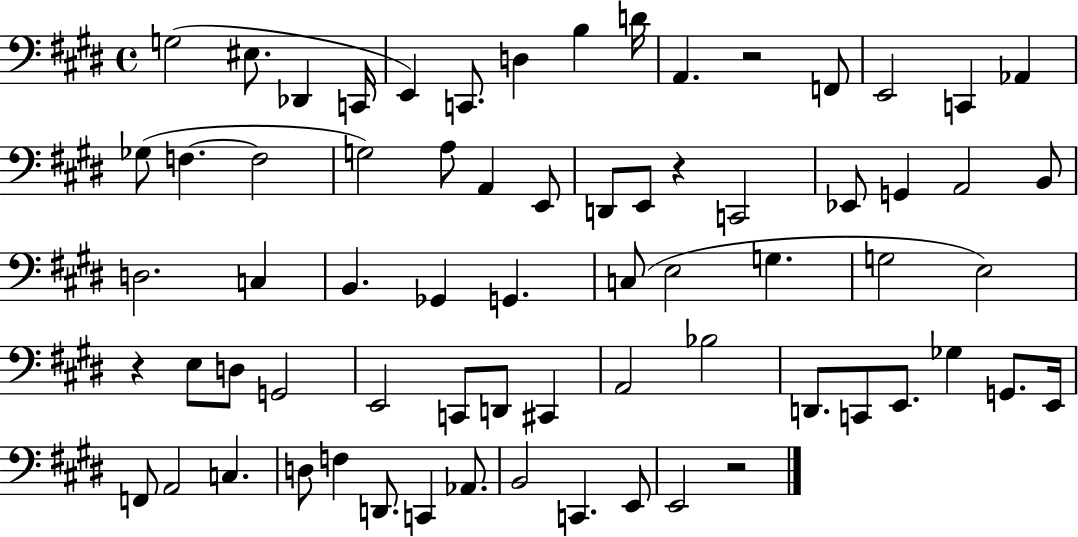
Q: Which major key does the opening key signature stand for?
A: E major